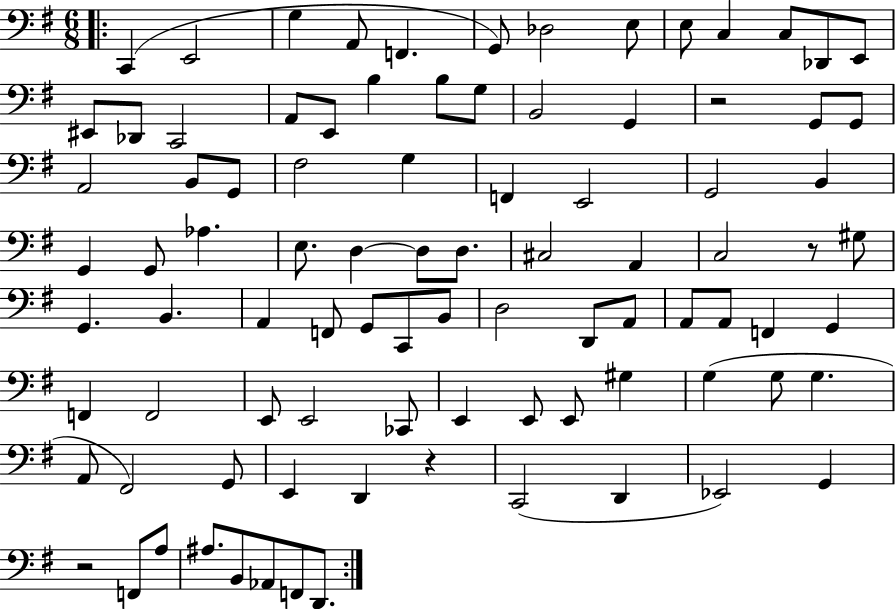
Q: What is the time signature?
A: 6/8